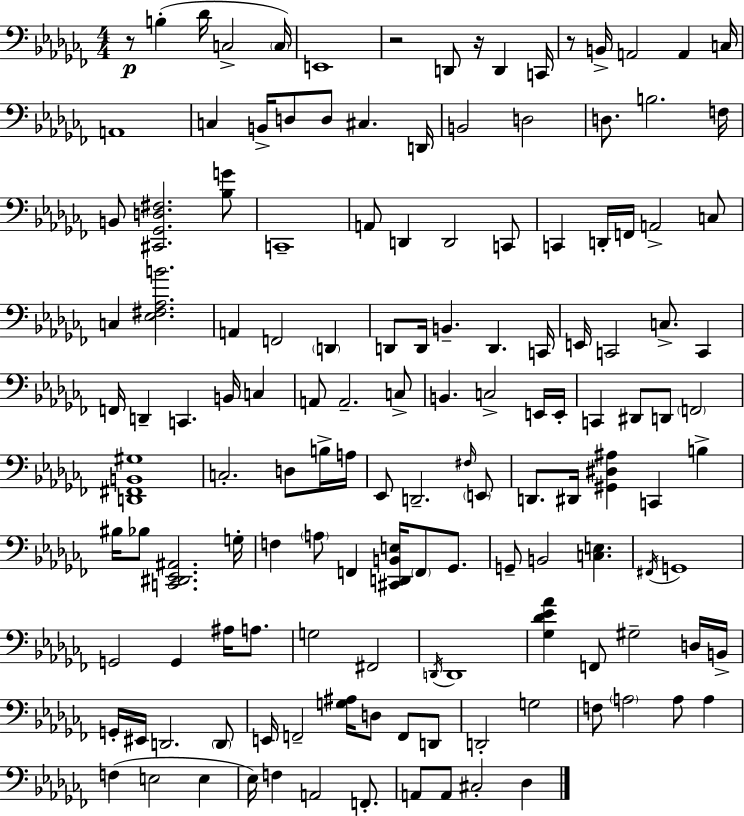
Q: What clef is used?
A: bass